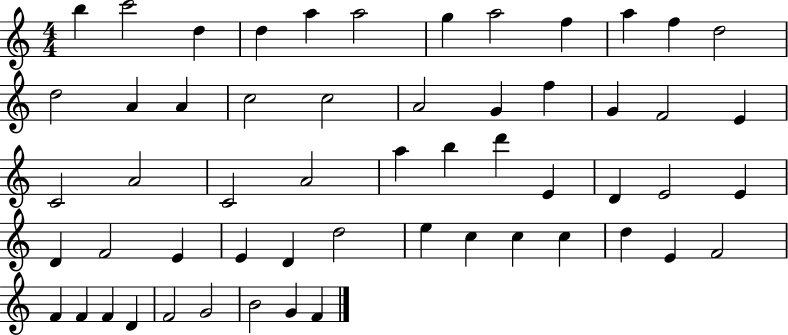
{
  \clef treble
  \numericTimeSignature
  \time 4/4
  \key c \major
  b''4 c'''2 d''4 | d''4 a''4 a''2 | g''4 a''2 f''4 | a''4 f''4 d''2 | \break d''2 a'4 a'4 | c''2 c''2 | a'2 g'4 f''4 | g'4 f'2 e'4 | \break c'2 a'2 | c'2 a'2 | a''4 b''4 d'''4 e'4 | d'4 e'2 e'4 | \break d'4 f'2 e'4 | e'4 d'4 d''2 | e''4 c''4 c''4 c''4 | d''4 e'4 f'2 | \break f'4 f'4 f'4 d'4 | f'2 g'2 | b'2 g'4 f'4 | \bar "|."
}